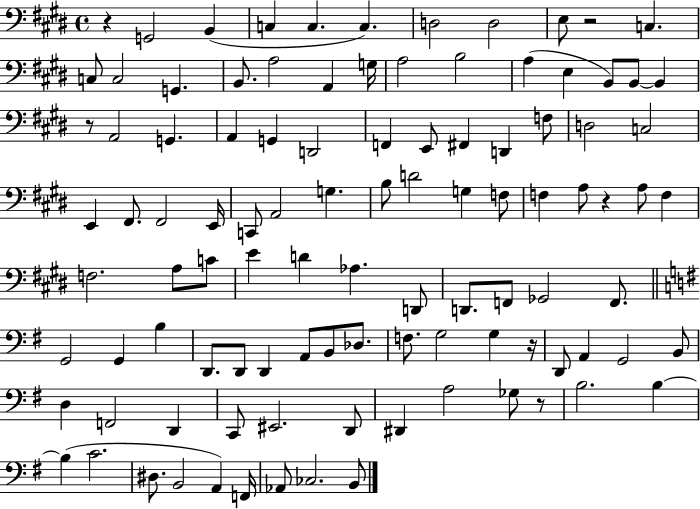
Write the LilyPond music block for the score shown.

{
  \clef bass
  \time 4/4
  \defaultTimeSignature
  \key e \major
  r4 g,2 b,4( | c4 c4. c4.) | d2 d2 | e8 r2 c4. | \break c8 c2 g,4. | b,8. a2 a,4 g16 | a2 b2 | a4( e4 b,8) b,8~ b,4 | \break r8 a,2 g,4. | a,4 g,4 d,2 | f,4 e,8 fis,4 d,4 f8 | d2 c2 | \break e,4 fis,8. fis,2 e,16 | c,8 a,2 g4. | b8 d'2 g4 f8 | f4 a8 r4 a8 f4 | \break f2. a8 c'8 | e'4 d'4 aes4. d,8 | d,8. f,8 ges,2 f,8. | \bar "||" \break \key g \major g,2 g,4 b4 | d,8. d,8 d,4 a,8 b,8 des8. | f8. g2 g4 r16 | d,8 a,4 g,2 b,8 | \break d4 f,2 d,4 | c,8 eis,2. d,8 | dis,4 a2 ges8 r8 | b2. b4~ | \break b4( c'2. | dis8. b,2 a,4) f,16 | aes,8 ces2. b,8 | \bar "|."
}